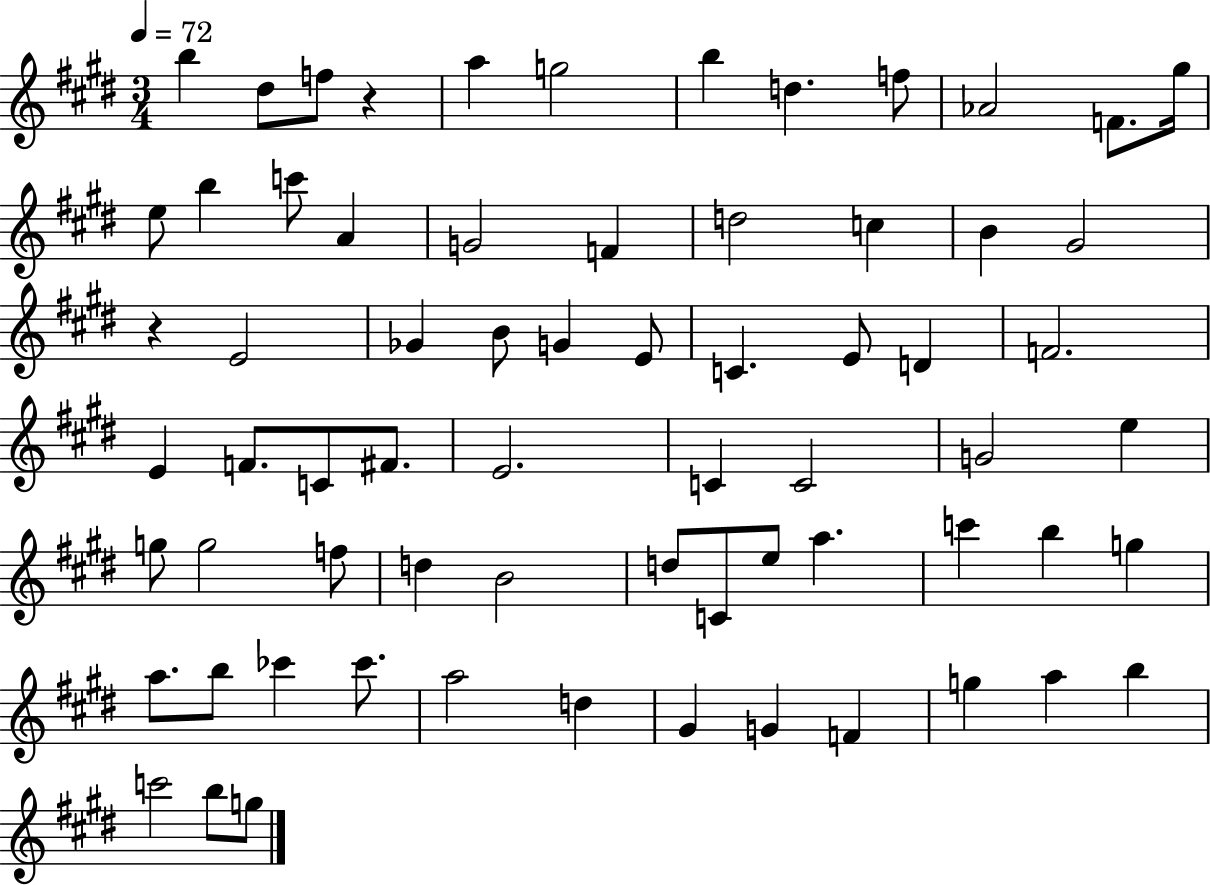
X:1
T:
M:3/4
L:1/8
Q:1/4=72
K:E
b2 d =f z2 | a2 =g4 | b2 =d3 =f | _A4 =F3/2 g/2 |
e b2 =c' A2 | =G4 =F2 | =d4 =c2 | B2 G4 |
z2 E4 | _G2 B =G2 E | =C3 E =D2 | =F6 |
E2 =F3/2 =C ^F3/2 | E6 | =C2 =C4 | =G4 e2 |
=g =g4 =f | =d2 B4 | =d =C e a3 | =c'2 b2 =g2 |
a3/2 b _c'2 _c'3/2 | a4 =d2 | G2 =G2 =F2 | =g2 a2 b2 |
=c'4 b =g |]